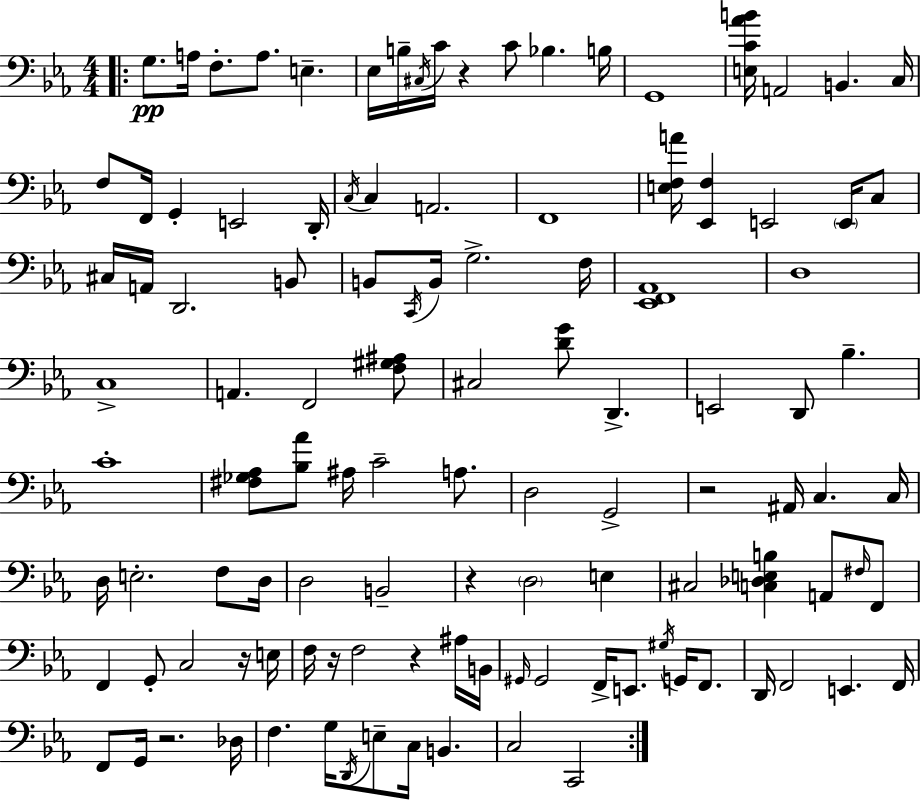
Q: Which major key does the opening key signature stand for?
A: Eb major